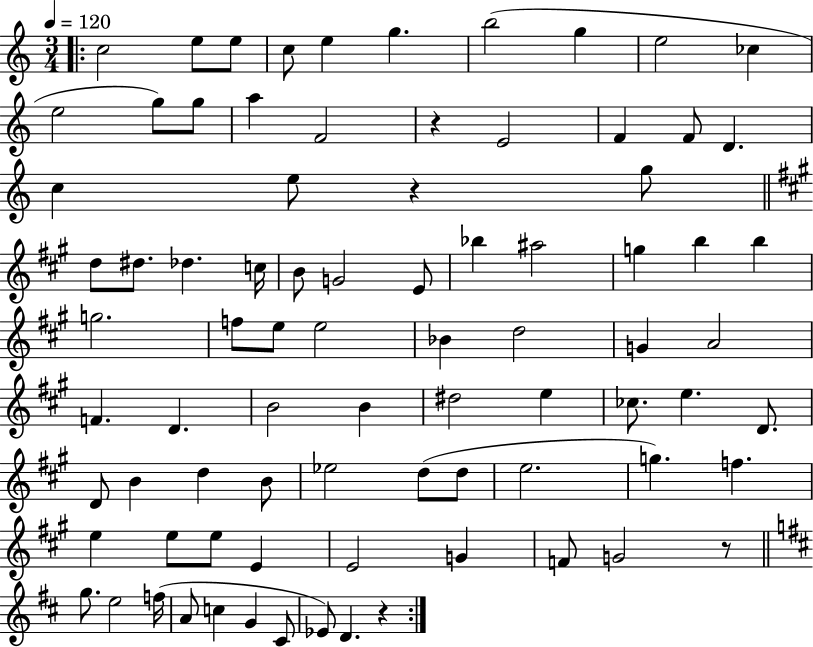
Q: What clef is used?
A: treble